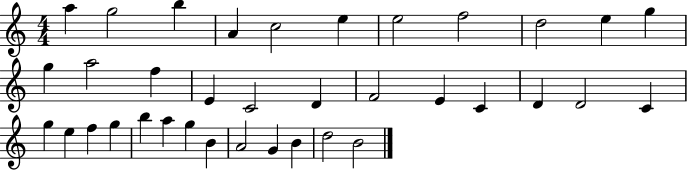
A5/q G5/h B5/q A4/q C5/h E5/q E5/h F5/h D5/h E5/q G5/q G5/q A5/h F5/q E4/q C4/h D4/q F4/h E4/q C4/q D4/q D4/h C4/q G5/q E5/q F5/q G5/q B5/q A5/q G5/q B4/q A4/h G4/q B4/q D5/h B4/h